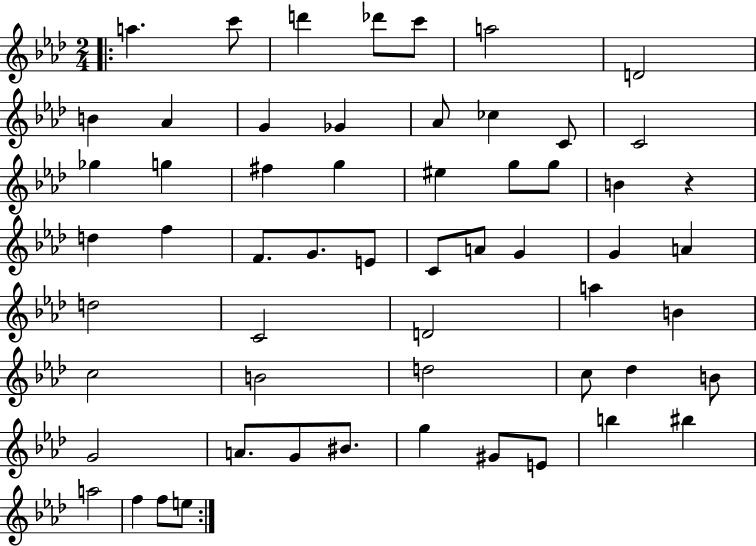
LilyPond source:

{
  \clef treble
  \numericTimeSignature
  \time 2/4
  \key aes \major
  \repeat volta 2 { \bar ".|:" a''4. c'''8 | d'''4 des'''8 c'''8 | a''2 | d'2 | \break b'4 aes'4 | g'4 ges'4 | aes'8 ces''4 c'8 | c'2 | \break ges''4 g''4 | fis''4 g''4 | eis''4 g''8 g''8 | b'4 r4 | \break d''4 f''4 | f'8. g'8. e'8 | c'8 a'8 g'4 | g'4 a'4 | \break d''2 | c'2 | d'2 | a''4 b'4 | \break c''2 | b'2 | d''2 | c''8 des''4 b'8 | \break g'2 | a'8. g'8 bis'8. | g''4 gis'8 e'8 | b''4 bis''4 | \break a''2 | f''4 f''8 e''8 | }
}